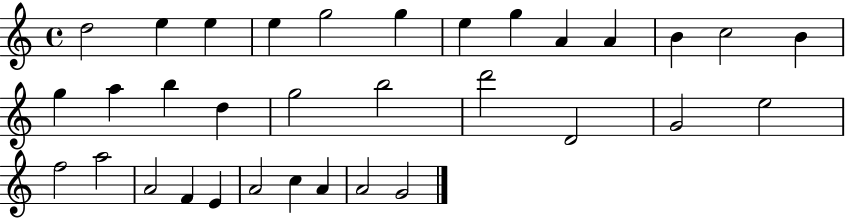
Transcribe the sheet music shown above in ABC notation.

X:1
T:
M:C
L:1/8
K:C
d4 e2 e2 | e2 g4 g2 | e2 g2 A2 A2 | B2 c4 B2 |
g2 a2 b2 d2 | g4 b4 | d'4 D4 | G4 e4 |
f4 a4 | A4 F2 E2 | A4 c2 A2 | A4 G4 |]